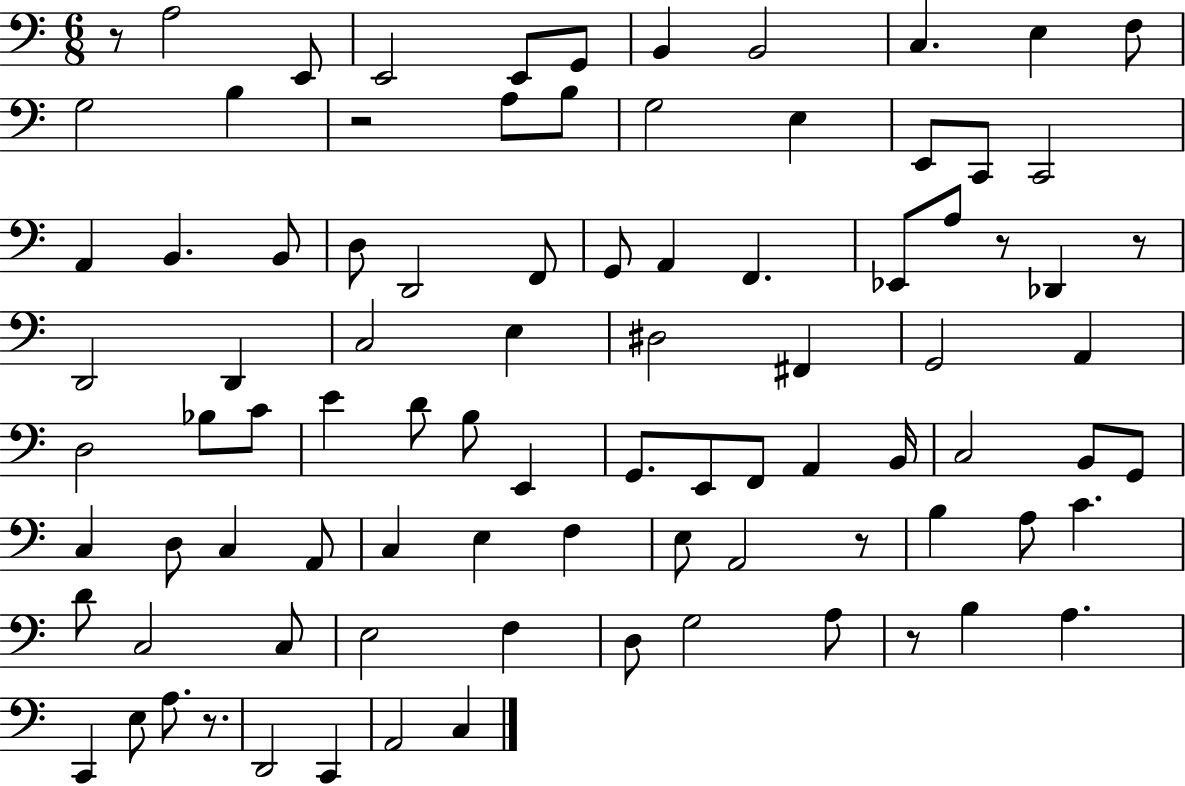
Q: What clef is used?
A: bass